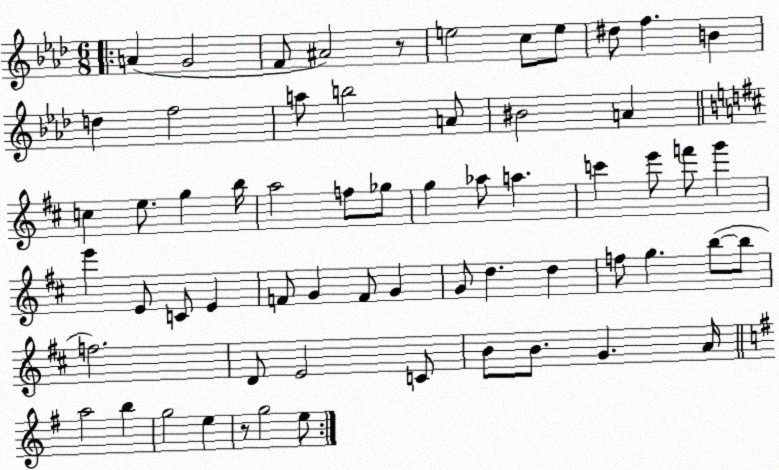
X:1
T:
M:6/8
L:1/8
K:Ab
|: (=A2 G4 | F ^A4) z | =e4 c =e | ^d f3 =B2 |
=d2 f4 | =a =b4 =A | ^B4 =A2 ||
K:D
=c2 e3/2 g2 b/2 | a4 =f _g | g2 _a =a3 | =c'2 e' =f' g'2 |
e'2 E =C E2 | =F G2 =F G2 | G d3 d2 | =f g3 (b- b |
=f6) | D E4 =C | B B3/2 G3 A/2 ||
K:Em
a4 b2 | g4 e2 | z g4 e :|